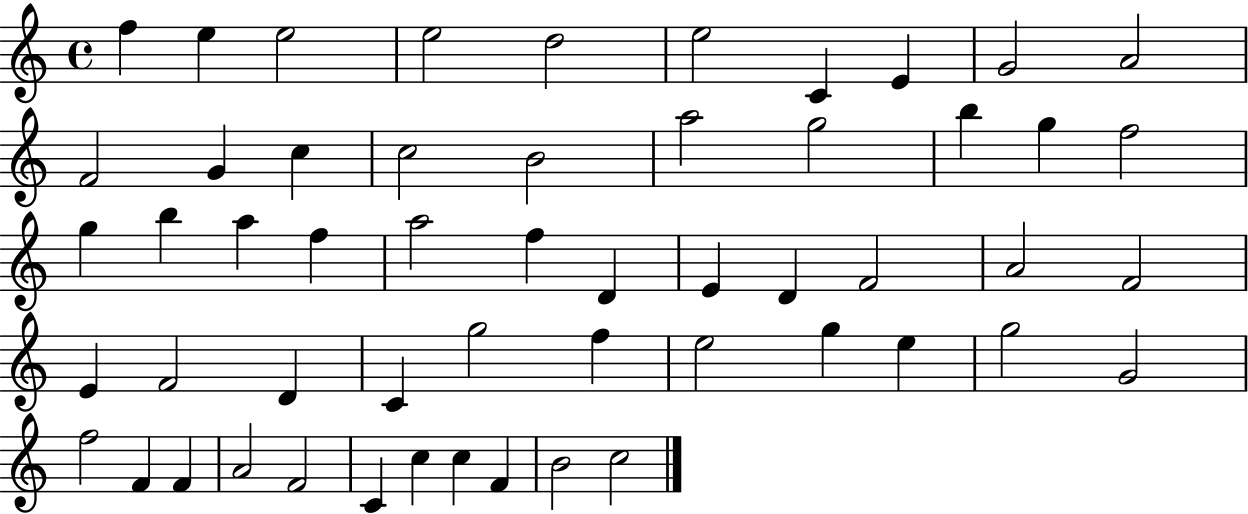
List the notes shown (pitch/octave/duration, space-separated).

F5/q E5/q E5/h E5/h D5/h E5/h C4/q E4/q G4/h A4/h F4/h G4/q C5/q C5/h B4/h A5/h G5/h B5/q G5/q F5/h G5/q B5/q A5/q F5/q A5/h F5/q D4/q E4/q D4/q F4/h A4/h F4/h E4/q F4/h D4/q C4/q G5/h F5/q E5/h G5/q E5/q G5/h G4/h F5/h F4/q F4/q A4/h F4/h C4/q C5/q C5/q F4/q B4/h C5/h